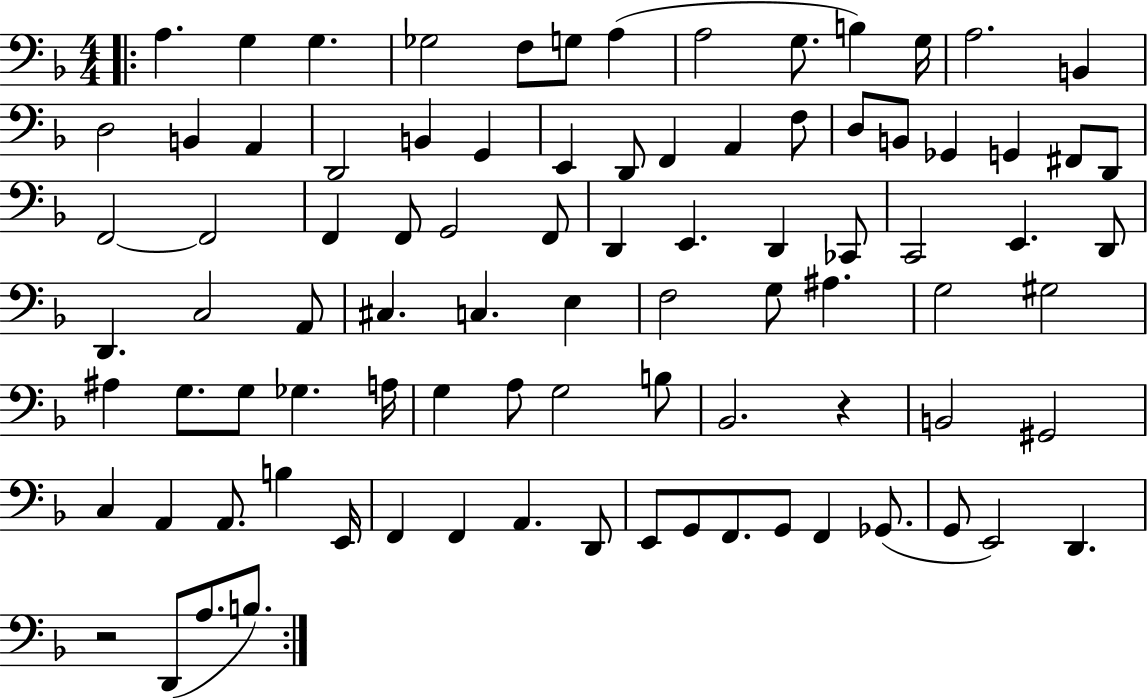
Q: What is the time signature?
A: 4/4